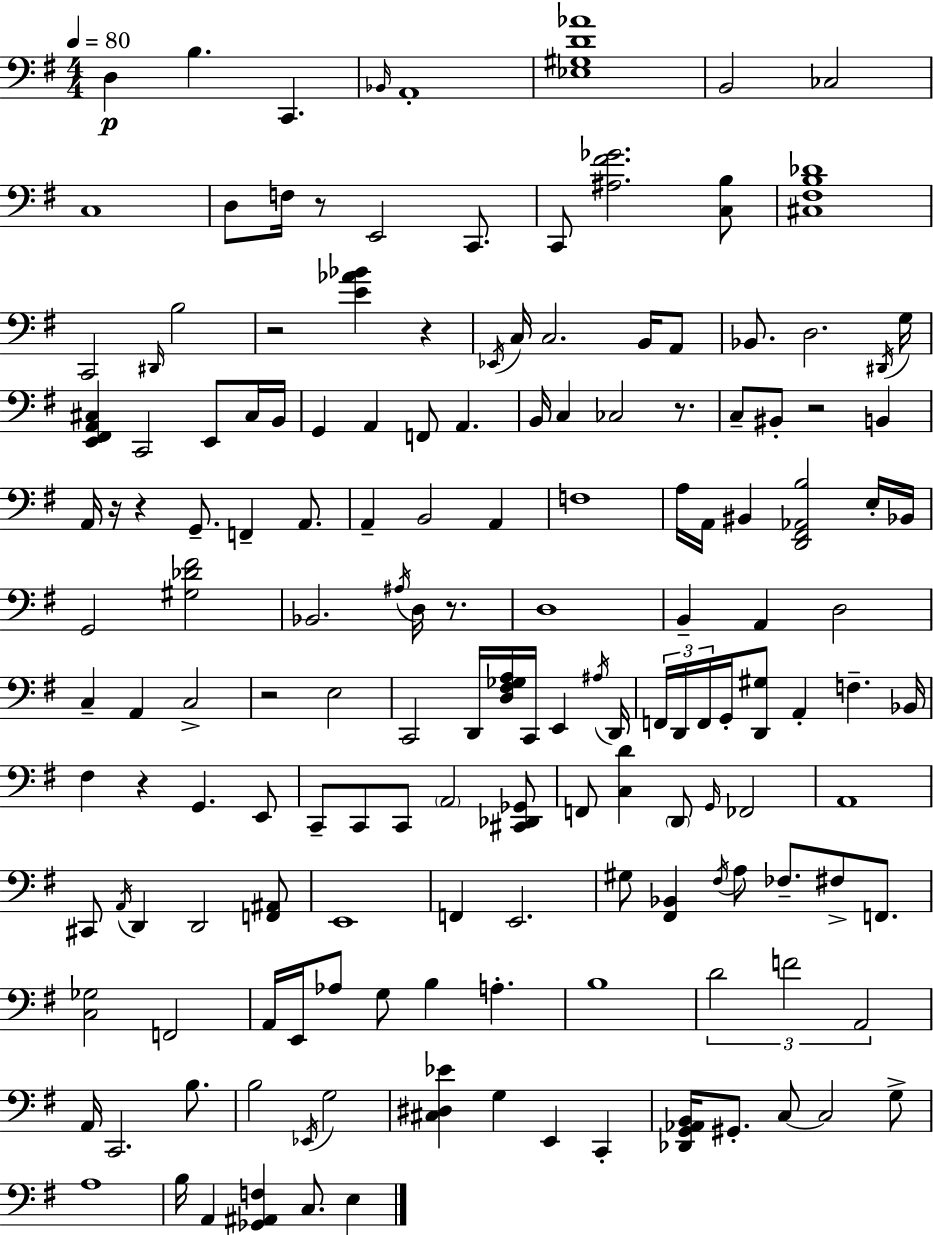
X:1
T:
M:4/4
L:1/8
Q:1/4=80
K:Em clef=bass
!p!D,2 B,3 C,,3 | {_B,,/2} .A,,8 | [_E,^G,D_A]8 | B,,4 _C,4 |
C,8 | D, =F,/2 z E,,4 C,,3/2 | C,, [^A,F_G]6 [C,B,] | [^C,F,B,_D]8 |
C,,4 {^D,,/2} B,4 | z4 [E_A_B]2 z2 | {/_E,,/2} C,/2 C,6 B,,/2 A,, | _B,,3/2 D,6 {/^D,,/2} G,/2 |
[E,,F,,A,,^C,]2 =C,,4 E,, ^C,/2 B,,/2 | G,,2 A,,2 =F,, A,,3 | B,,/2 C,2 _C,4 z3/2 | !tenuto!C, .^B,, z4 =B,,2 |
A,,/2 z/2 z2 !tenuto!G,,3/2 !tenuto!=F,,2 A,,3/2 | !tenuto!A,,2 B,,4 A,,2 | =F,8 | A,/2 A,,/2 ^B,,2 [D,,F,,_A,,=B,]4 .E,/2 _B,,/2 |
G,,4 [^G,_DF]4 | _B,,6 {/^A,/2} D,/2 z3/2 | D,8 | !tenuto!B,,2 A,,2 D,4 |
!tenuto!C,2 A,,2 !accent!C,4 | z4 E,4 | C,,4 D,,/2 [D,F,_G,A,]/2 C,,/2 E,,2 {/^A,/2} D,,/2 | (3=F,,/2 D,,/2 =F,,/2 .G,,/2 [D,,^G,] .A,,2 !tenuto!=F,3 _B,,/2 |
F,2 z2 G,,3 E,, | !tenuto!C,, C,, C,, A,,4 [^C,,_D,,_G,,] | =F,, [C,D]2 D,, {G,,/2} _F,,4 | A,,8 |
^C,, {/A,,/2} D,,2 D,,4 [=F,,^A,,] | E,,8 | =F,,2 E,,6 | ^G, [F,,_B,,]2 {/F,/2} A, !tenuto!_F,3/2 !accent!^F, =F,,3/2 |
[C,_G,]4 =F,,4 | A,,/2 E,,/2 _A, G, B,2 .=A,3 | B,8 | (3D4 =F4 A,,4 |
A,,/2 C,,6 B,3/2 | B,4 {/_E,,/2} G,4 | [^C,^D,_E]2 G,2 =E,,2 .=C,,2 | [_D,,G,,_A,,B,,]/2 .^G,,3/2 C,- C,4 !accent!=G, |
A,8 | B,/2 A,,2 [_G,,^A,,=F,]2 C,3/2 E,2 |]